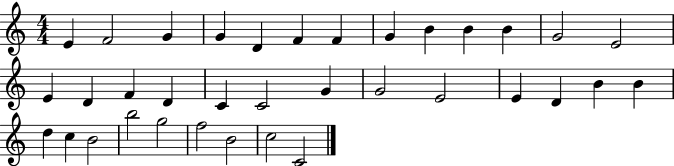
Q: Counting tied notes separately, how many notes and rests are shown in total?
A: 35